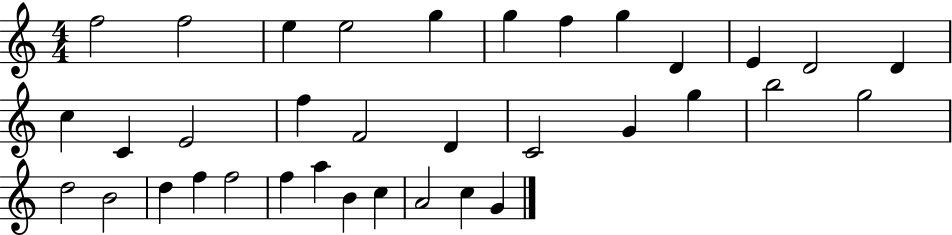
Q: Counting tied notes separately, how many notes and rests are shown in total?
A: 35